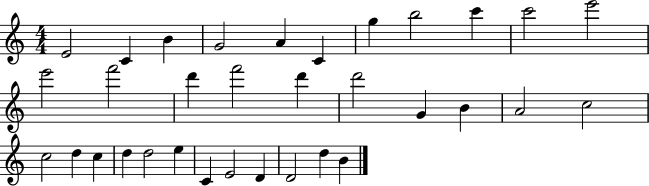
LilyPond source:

{
  \clef treble
  \numericTimeSignature
  \time 4/4
  \key c \major
  e'2 c'4 b'4 | g'2 a'4 c'4 | g''4 b''2 c'''4 | c'''2 e'''2 | \break e'''2 f'''2 | d'''4 f'''2 d'''4 | d'''2 g'4 b'4 | a'2 c''2 | \break c''2 d''4 c''4 | d''4 d''2 e''4 | c'4 e'2 d'4 | d'2 d''4 b'4 | \break \bar "|."
}